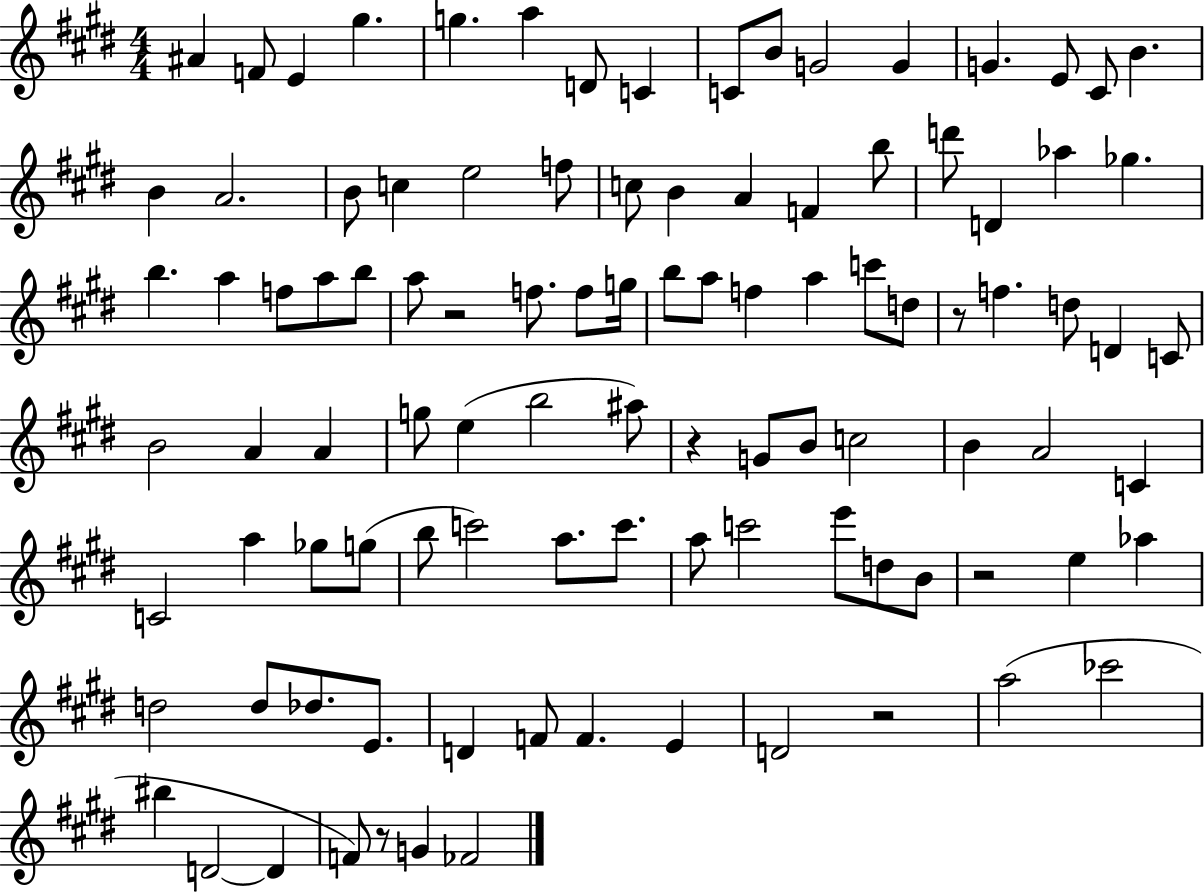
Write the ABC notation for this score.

X:1
T:
M:4/4
L:1/8
K:E
^A2 =F E2 g3 | =g3 a2 =D =C2 | =C B =G4 =G2 | =G3 E C B3 |
B2 A6 | B =c2 e4 =f | =c B2 A2 =F2 b | =d' =D2 _a2 _g3 |
b3 a2 =f a b | a z4 =f3/2 =f =g/2 | b a =f2 a2 =c' =d | z =f3 =d =D2 =C |
B4 A2 A2 | =g (e2 b4 ^a) | z2 =G B =c4 | B2 A4 =C2 |
=C4 a2 _g (=g | b =c'4) a3/2 =c'3/2 | a =c'4 e' =d B | z4 e2 _a2 |
=d4 =d _d3/2 E3/2 | =D2 =F =F3 E2 | =D4 z4 | (a4 _c'4 |
^b2 =D4- =D2 | =F) z =G2 _F4 |]